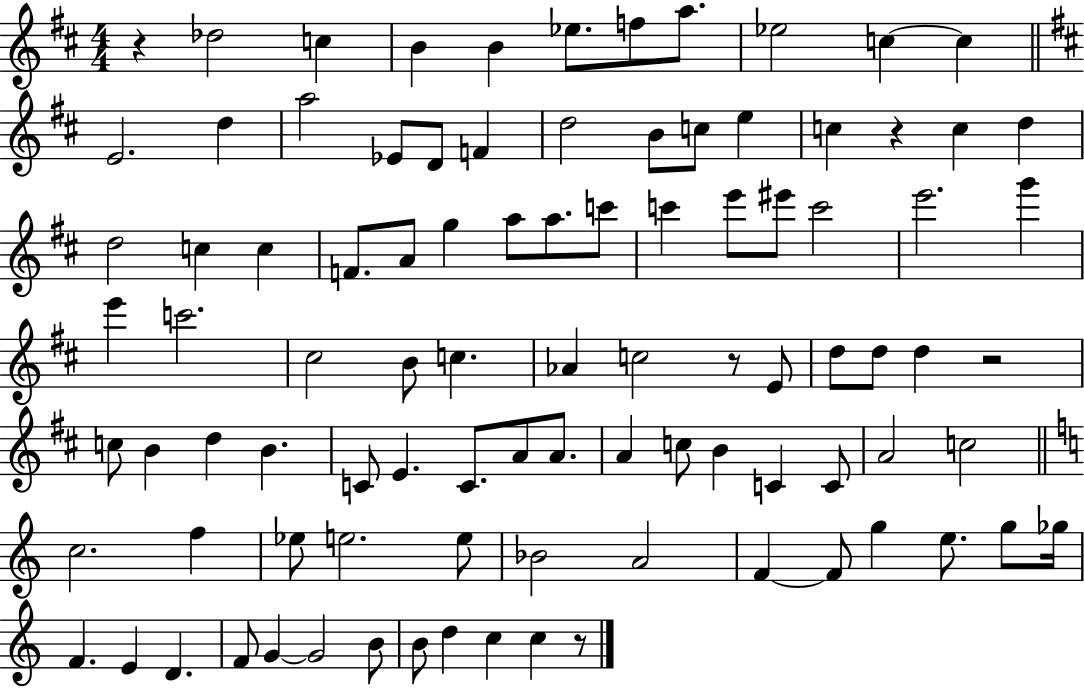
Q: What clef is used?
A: treble